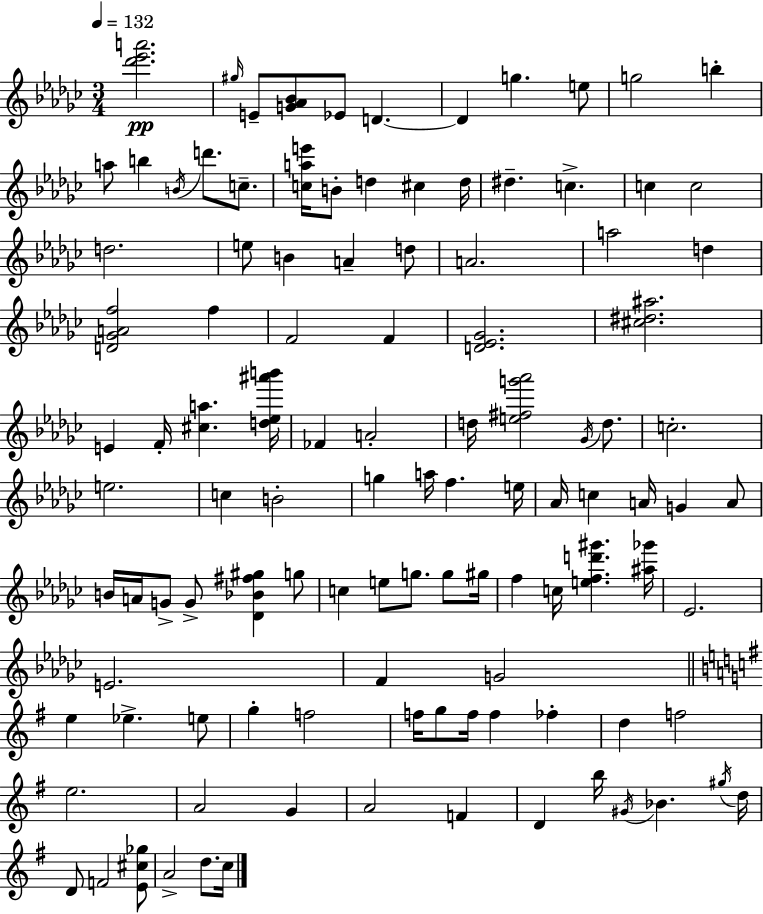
{
  \clef treble
  \numericTimeSignature
  \time 3/4
  \key ees \minor
  \tempo 4 = 132
  <des''' ees''' a'''>2.\pp | \grace { gis''16 } e'8-- <g' aes' bes'>8 ees'8 d'4.~ | d'4 g''4. e''8 | g''2 b''4-. | \break a''8 b''4 \acciaccatura { b'16 } d'''8. c''8.-- | <c'' a'' e'''>16 b'8-. d''4 cis''4 d''16 | dis''4.-- c''4.-> | c''4 c''2 | \break d''2. | e''8 b'4 a'4-- d''8 | a'2. | a''2 d''4 | \break <d' ges' a' f''>2 f''4 | f'2 f'4 | <d' ees' ges'>2. | <cis'' dis'' ais''>2. | \break e'4 f'16-. <cis'' a''>4. <d'' ees'' ais''' b'''>16 | fes'4 a'2-. | d''16 <e'' fis'' g''' aes'''>2 \acciaccatura { ges'16 } d''8. | c''2.-. | \break e''2. | c''4 b'2-. | g''4 a''16 f''4. e''16 | aes'16 c''4 a'16 g'4 a'8 | \break b'16 a'16 g'8-> g'8-> <des' bes' fis'' gis''>4 g''8 | c''4 e''8 g''8. g''8 gis''16 | f''4 c''16 <e'' f'' d''' gis'''>4. <ais'' ges'''>16 | ees'2. | \break e'2. | f'4 g'2 | \bar "||" \break \key g \major e''4 ees''4.-> e''8 | g''4-. f''2 | f''16 g''8 f''16 f''4 fes''4-. | d''4 f''2 | \break e''2. | a'2 g'4 | a'2 f'4 | d'4 b''16 \acciaccatura { gis'16 } bes'4. \acciaccatura { gis''16 } d''16 | \break d'8 f'2 <e' cis'' ges''>8 | a'2-> d''8. c''16 | \bar "|."
}